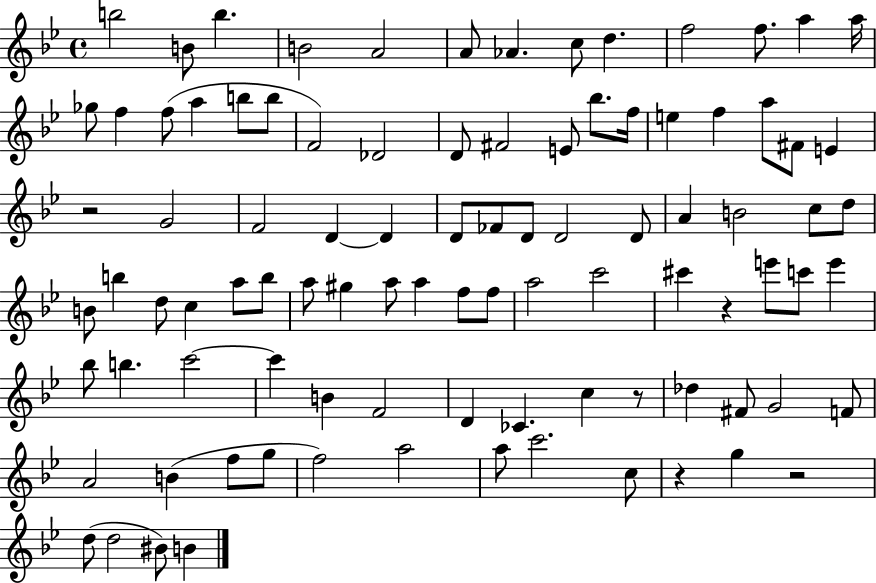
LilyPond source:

{
  \clef treble
  \time 4/4
  \defaultTimeSignature
  \key bes \major
  b''2 b'8 b''4. | b'2 a'2 | a'8 aes'4. c''8 d''4. | f''2 f''8. a''4 a''16 | \break ges''8 f''4 f''8( a''4 b''8 b''8 | f'2) des'2 | d'8 fis'2 e'8 bes''8. f''16 | e''4 f''4 a''8 fis'8 e'4 | \break r2 g'2 | f'2 d'4~ d'4 | d'8 fes'8 d'8 d'2 d'8 | a'4 b'2 c''8 d''8 | \break b'8 b''4 d''8 c''4 a''8 b''8 | a''8 gis''4 a''8 a''4 f''8 f''8 | a''2 c'''2 | cis'''4 r4 e'''8 c'''8 e'''4 | \break bes''8 b''4. c'''2~ | c'''4 b'4 f'2 | d'4 ces'4. c''4 r8 | des''4 fis'8 g'2 f'8 | \break a'2 b'4( f''8 g''8 | f''2) a''2 | a''8 c'''2. c''8 | r4 g''4 r2 | \break d''8( d''2 bis'8) b'4 | \bar "|."
}